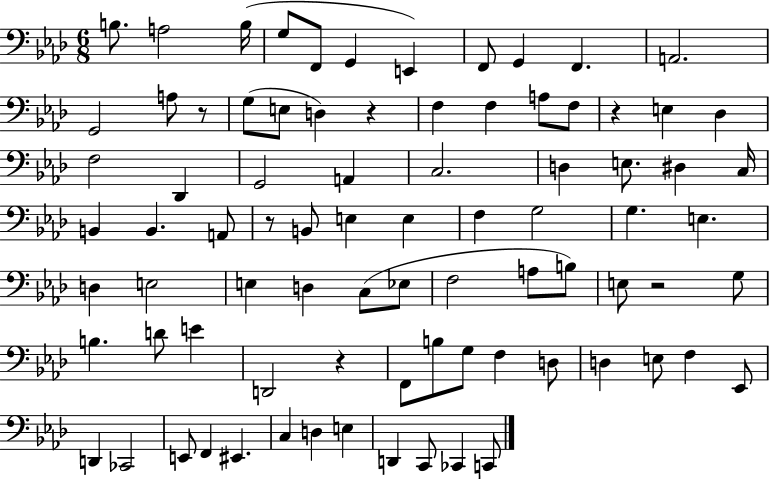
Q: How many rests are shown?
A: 6